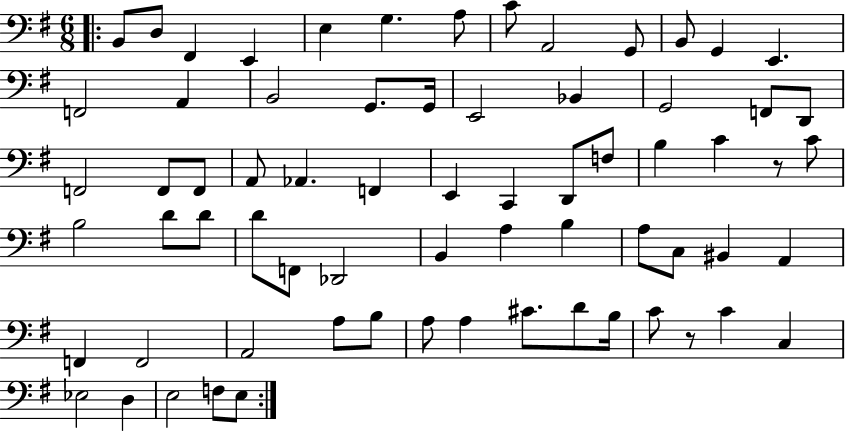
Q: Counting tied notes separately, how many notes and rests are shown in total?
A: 69